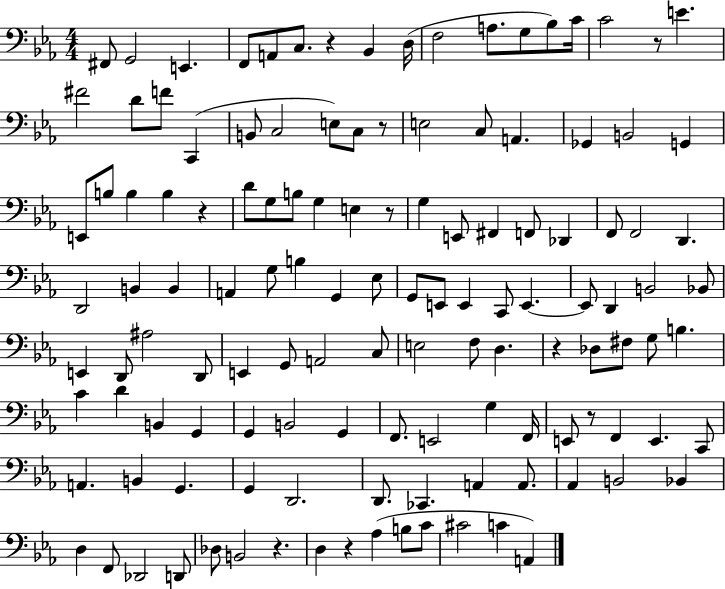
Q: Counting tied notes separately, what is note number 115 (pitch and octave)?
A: C4